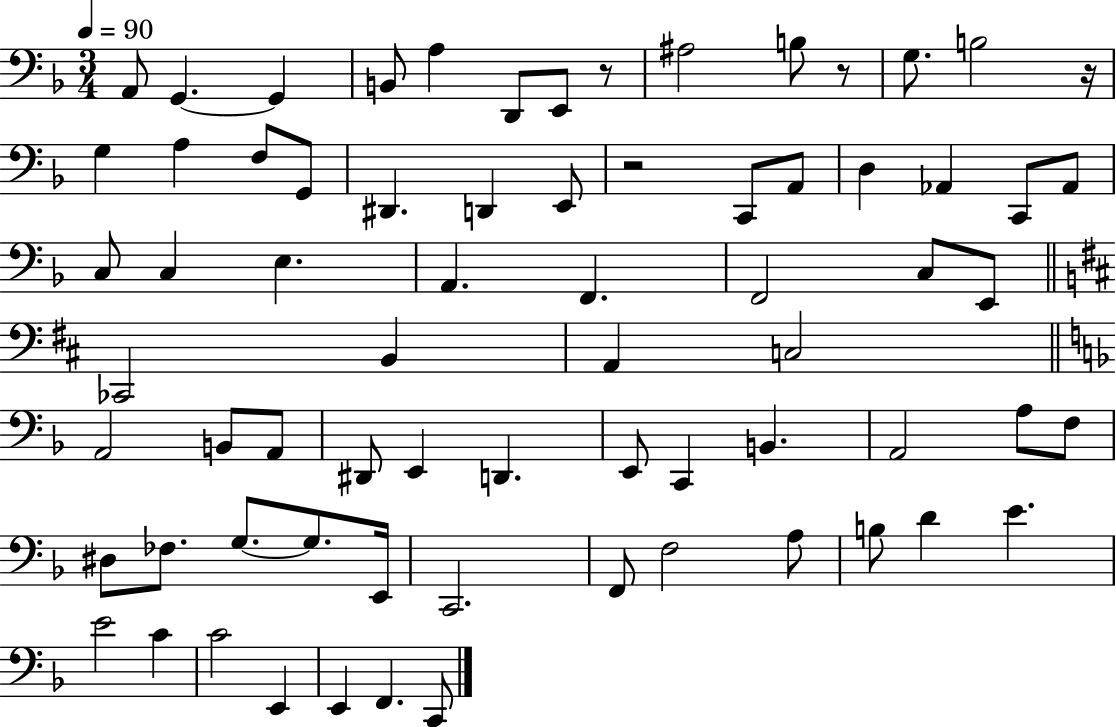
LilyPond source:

{
  \clef bass
  \numericTimeSignature
  \time 3/4
  \key f \major
  \tempo 4 = 90
  a,8 g,4.~ g,4 | b,8 a4 d,8 e,8 r8 | ais2 b8 r8 | g8. b2 r16 | \break g4 a4 f8 g,8 | dis,4. d,4 e,8 | r2 c,8 a,8 | d4 aes,4 c,8 aes,8 | \break c8 c4 e4. | a,4. f,4. | f,2 c8 e,8 | \bar "||" \break \key d \major ces,2 b,4 | a,4 c2 | \bar "||" \break \key f \major a,2 b,8 a,8 | dis,8 e,4 d,4. | e,8 c,4 b,4. | a,2 a8 f8 | \break dis8 fes8. g8.~ g8. e,16 | c,2. | f,8 f2 a8 | b8 d'4 e'4. | \break e'2 c'4 | c'2 e,4 | e,4 f,4. c,8 | \bar "|."
}